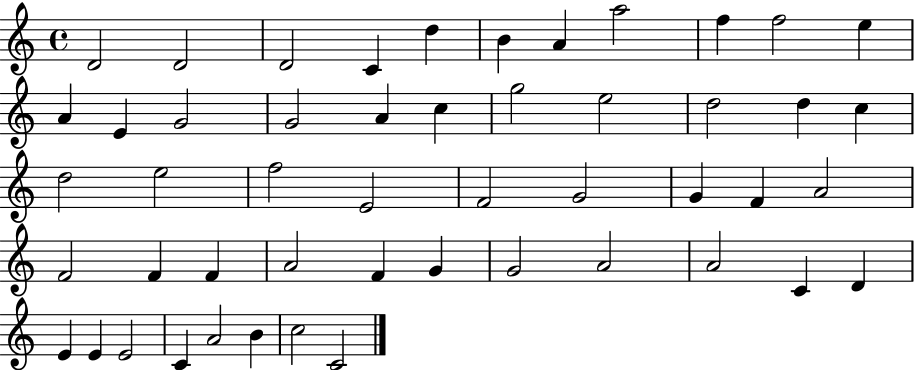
{
  \clef treble
  \time 4/4
  \defaultTimeSignature
  \key c \major
  d'2 d'2 | d'2 c'4 d''4 | b'4 a'4 a''2 | f''4 f''2 e''4 | \break a'4 e'4 g'2 | g'2 a'4 c''4 | g''2 e''2 | d''2 d''4 c''4 | \break d''2 e''2 | f''2 e'2 | f'2 g'2 | g'4 f'4 a'2 | \break f'2 f'4 f'4 | a'2 f'4 g'4 | g'2 a'2 | a'2 c'4 d'4 | \break e'4 e'4 e'2 | c'4 a'2 b'4 | c''2 c'2 | \bar "|."
}